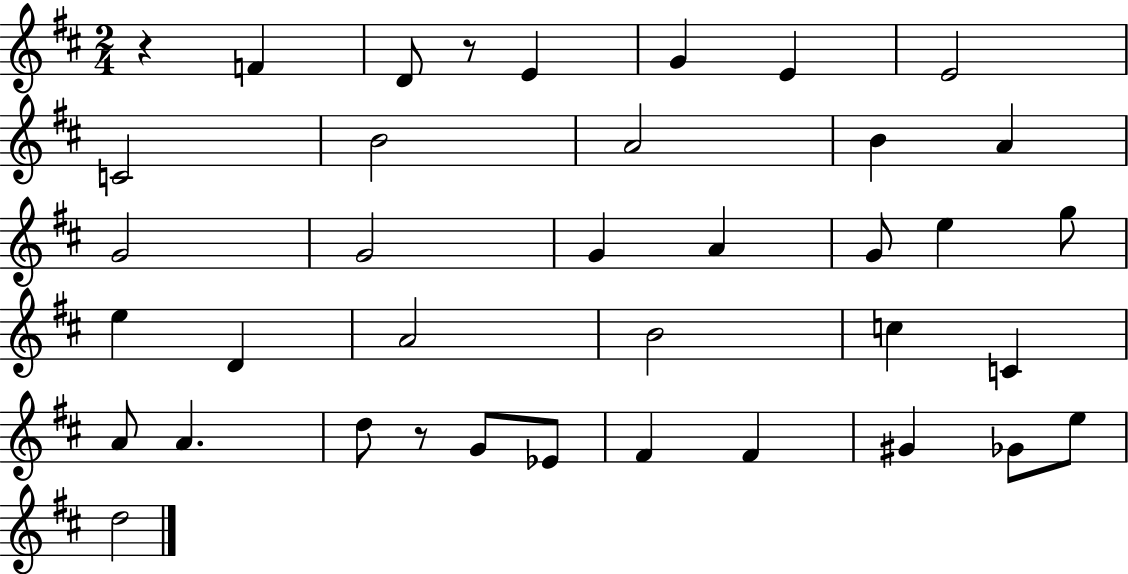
R/q F4/q D4/e R/e E4/q G4/q E4/q E4/h C4/h B4/h A4/h B4/q A4/q G4/h G4/h G4/q A4/q G4/e E5/q G5/e E5/q D4/q A4/h B4/h C5/q C4/q A4/e A4/q. D5/e R/e G4/e Eb4/e F#4/q F#4/q G#4/q Gb4/e E5/e D5/h